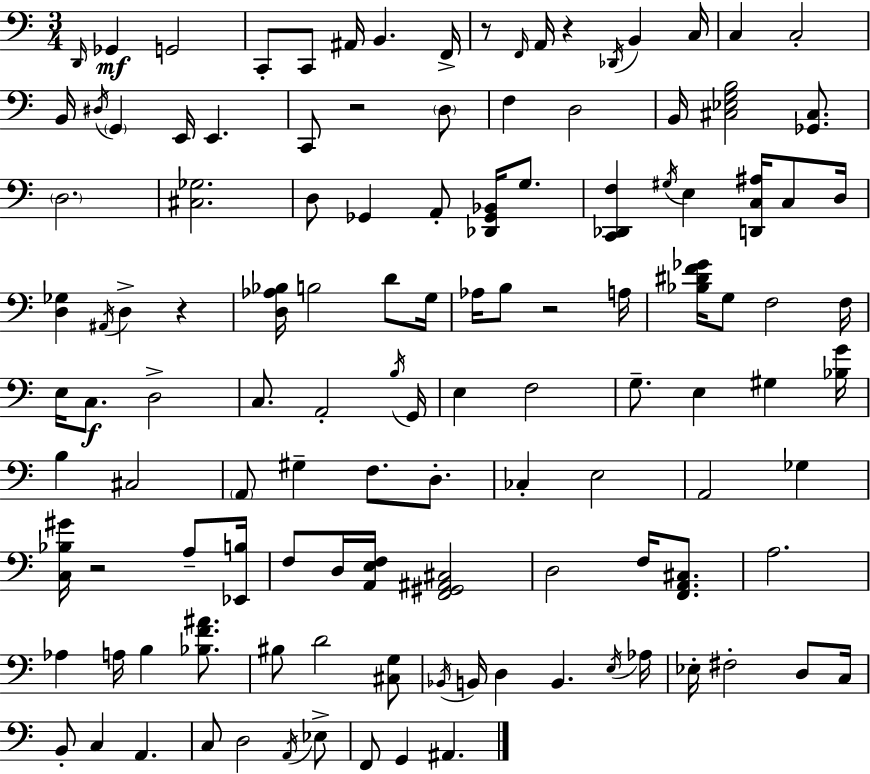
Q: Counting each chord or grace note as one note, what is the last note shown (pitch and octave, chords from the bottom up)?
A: A#2